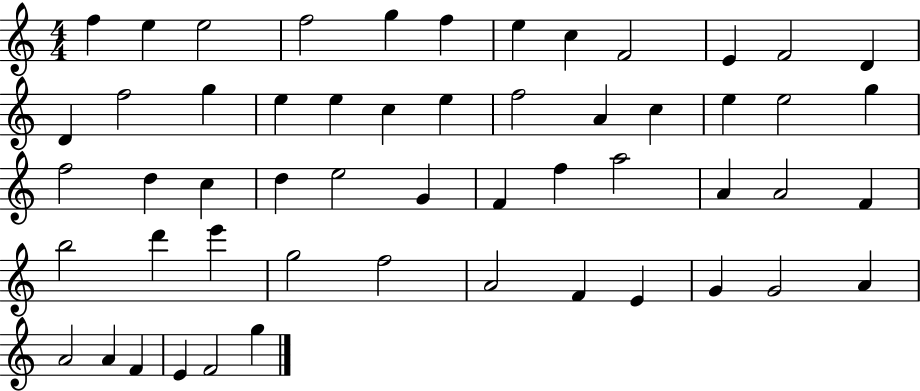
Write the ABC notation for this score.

X:1
T:
M:4/4
L:1/8
K:C
f2 e2 e4 | f4 g2 f2 | e2 c2 F4 | E2 F4 D2 |
D2 f4 g2 | e2 e2 c2 e2 | f4 A2 c2 | e2 e4 g2 |
f4 d2 c2 | d2 e4 G2 | F2 f2 a4 | A2 A4 F2 |
b4 d'2 e'2 | g4 f4 | A4 F2 E2 | G2 G4 A2 |
A4 A2 F2 | E2 F4 g2 |]